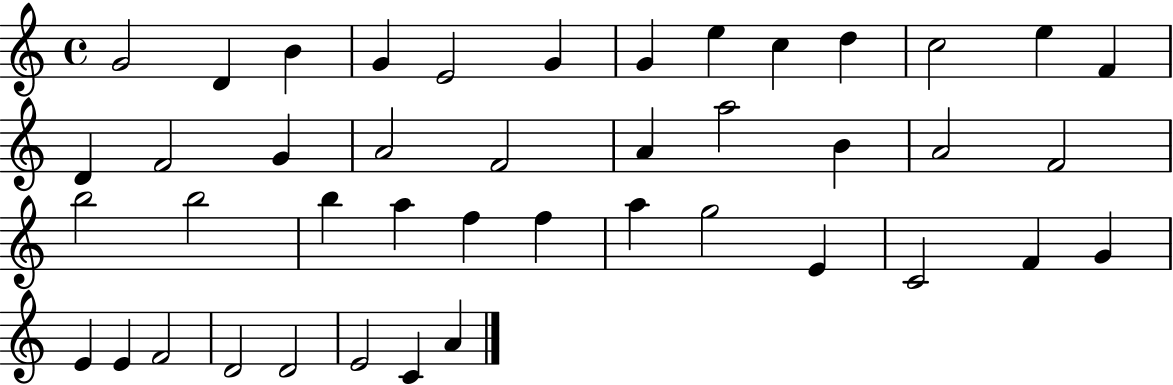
X:1
T:
M:C
L:1/8
K:C
G4 D2 B2 | G2 E4 G2 | G2 e2 c2 d2 | c4 e2 F2 |
D2 F4 G2 | A4 F4 | A2 a4 B2 | A4 F4 |
b4 b4 | b2 a2 f2 f2 | a2 g4 E2 | C4 F2 G2 |
E2 E2 F4 | D4 D4 | E4 C2 A2 |]